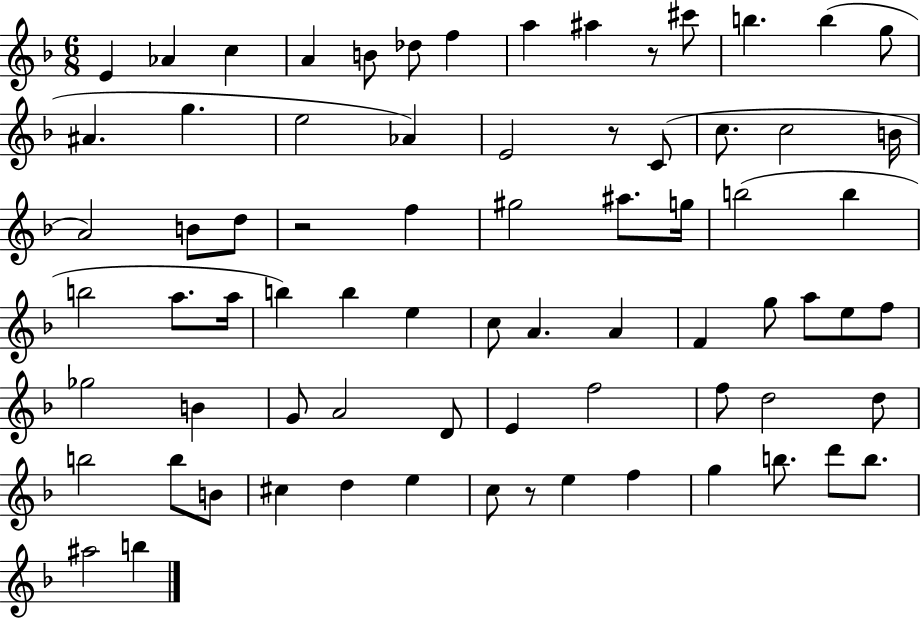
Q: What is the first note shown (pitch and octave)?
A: E4